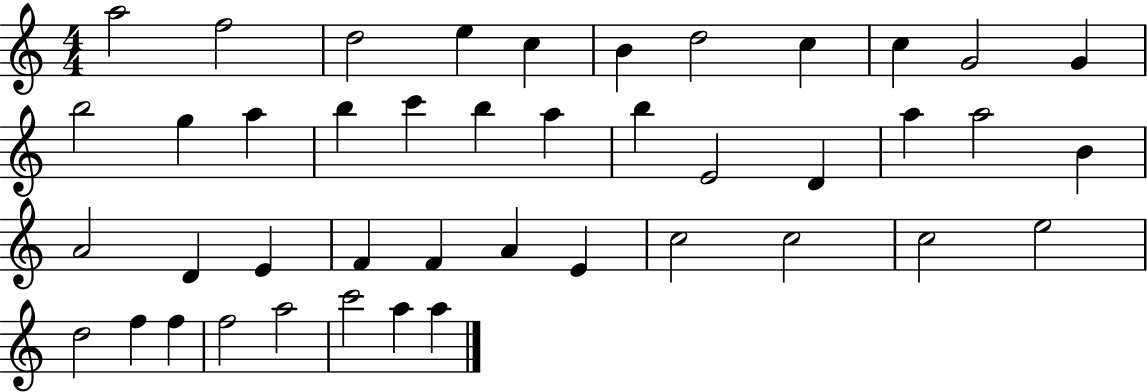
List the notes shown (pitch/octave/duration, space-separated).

A5/h F5/h D5/h E5/q C5/q B4/q D5/h C5/q C5/q G4/h G4/q B5/h G5/q A5/q B5/q C6/q B5/q A5/q B5/q E4/h D4/q A5/q A5/h B4/q A4/h D4/q E4/q F4/q F4/q A4/q E4/q C5/h C5/h C5/h E5/h D5/h F5/q F5/q F5/h A5/h C6/h A5/q A5/q